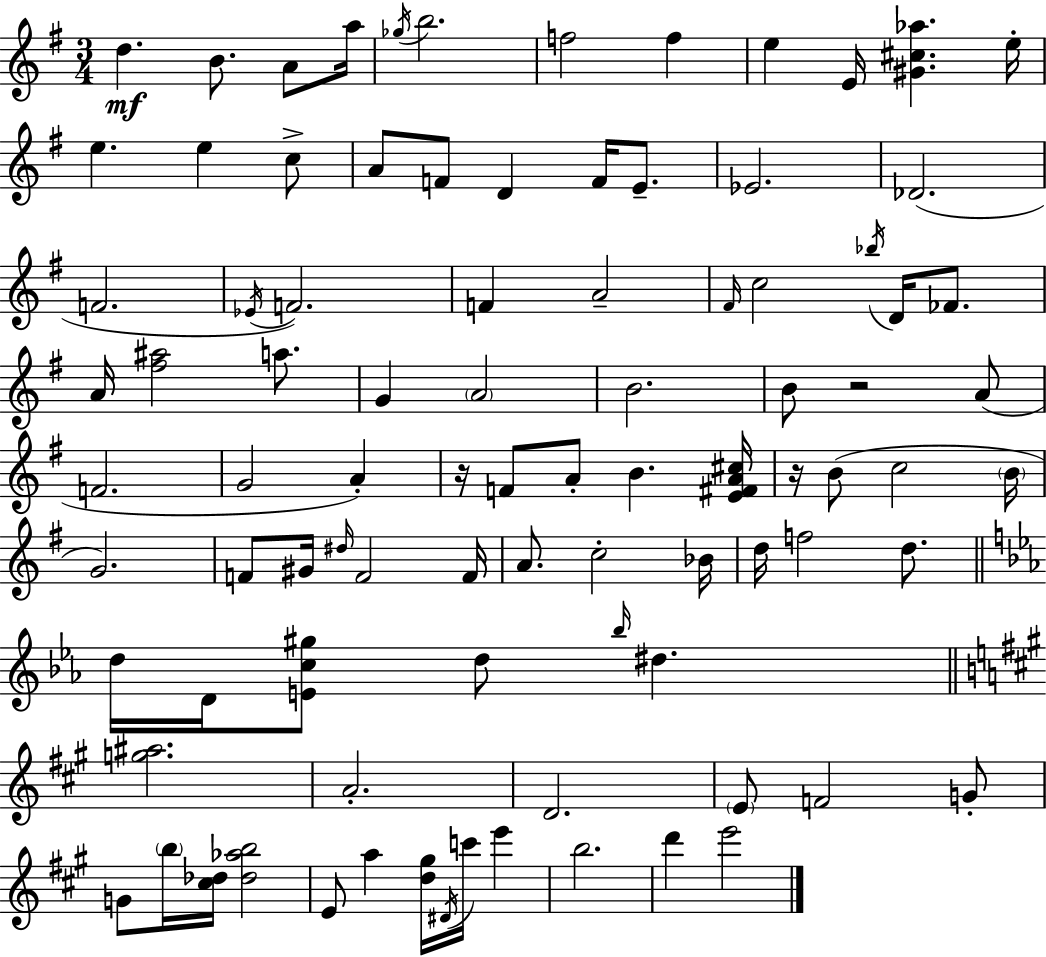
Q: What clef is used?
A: treble